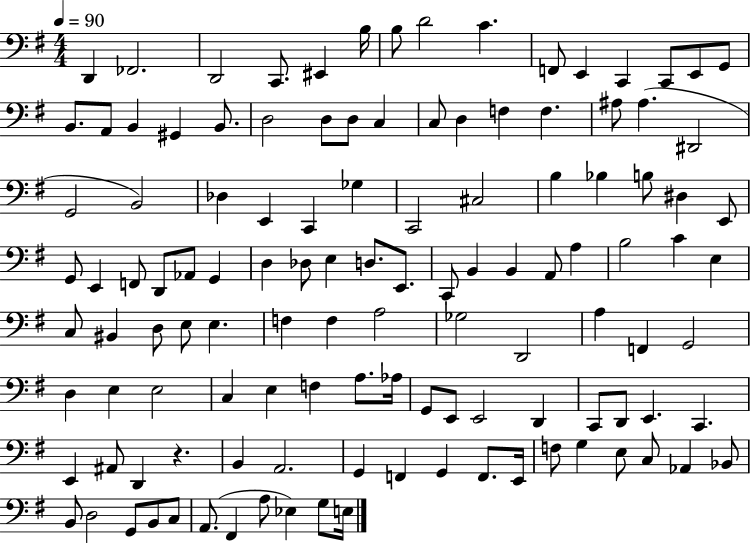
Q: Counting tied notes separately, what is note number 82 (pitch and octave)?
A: F3